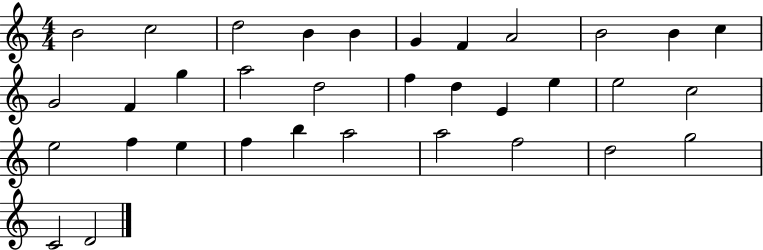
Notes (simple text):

B4/h C5/h D5/h B4/q B4/q G4/q F4/q A4/h B4/h B4/q C5/q G4/h F4/q G5/q A5/h D5/h F5/q D5/q E4/q E5/q E5/h C5/h E5/h F5/q E5/q F5/q B5/q A5/h A5/h F5/h D5/h G5/h C4/h D4/h